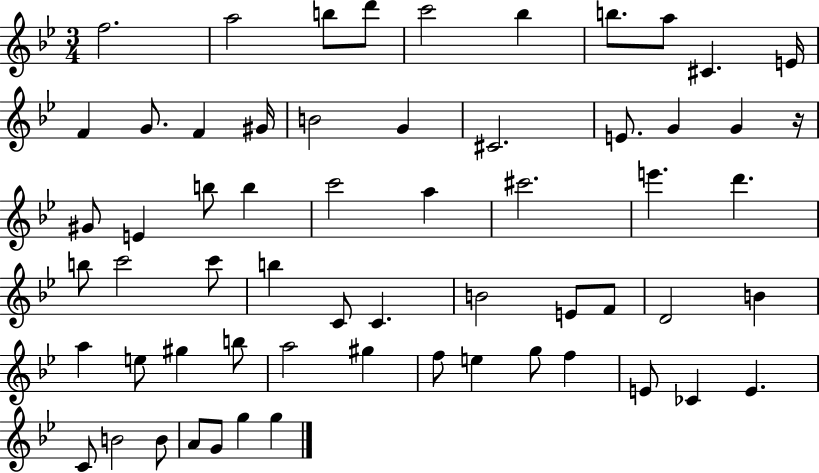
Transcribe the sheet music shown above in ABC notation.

X:1
T:
M:3/4
L:1/8
K:Bb
f6 | a4 =b d' | c'4 b2 | =b3/2 a ^C3 =E/2 |
F2 G3/2 F2 ^G/2 | =B4 G2 | ^C6 | =E3/2 G2 G2 z/2 |
^G =E2 =b =b2 | c'4 a2 | ^c'6 | =e'3 d'3 |
=b c'4 c' | =b2 C C3 | =B4 =E F | D4 =B2 |
a2 =e ^g2 =b | a4 ^g2 | f =e2 g f2 | =E _C2 =E3 |
C =B4 =B | A G g2 g2 |]